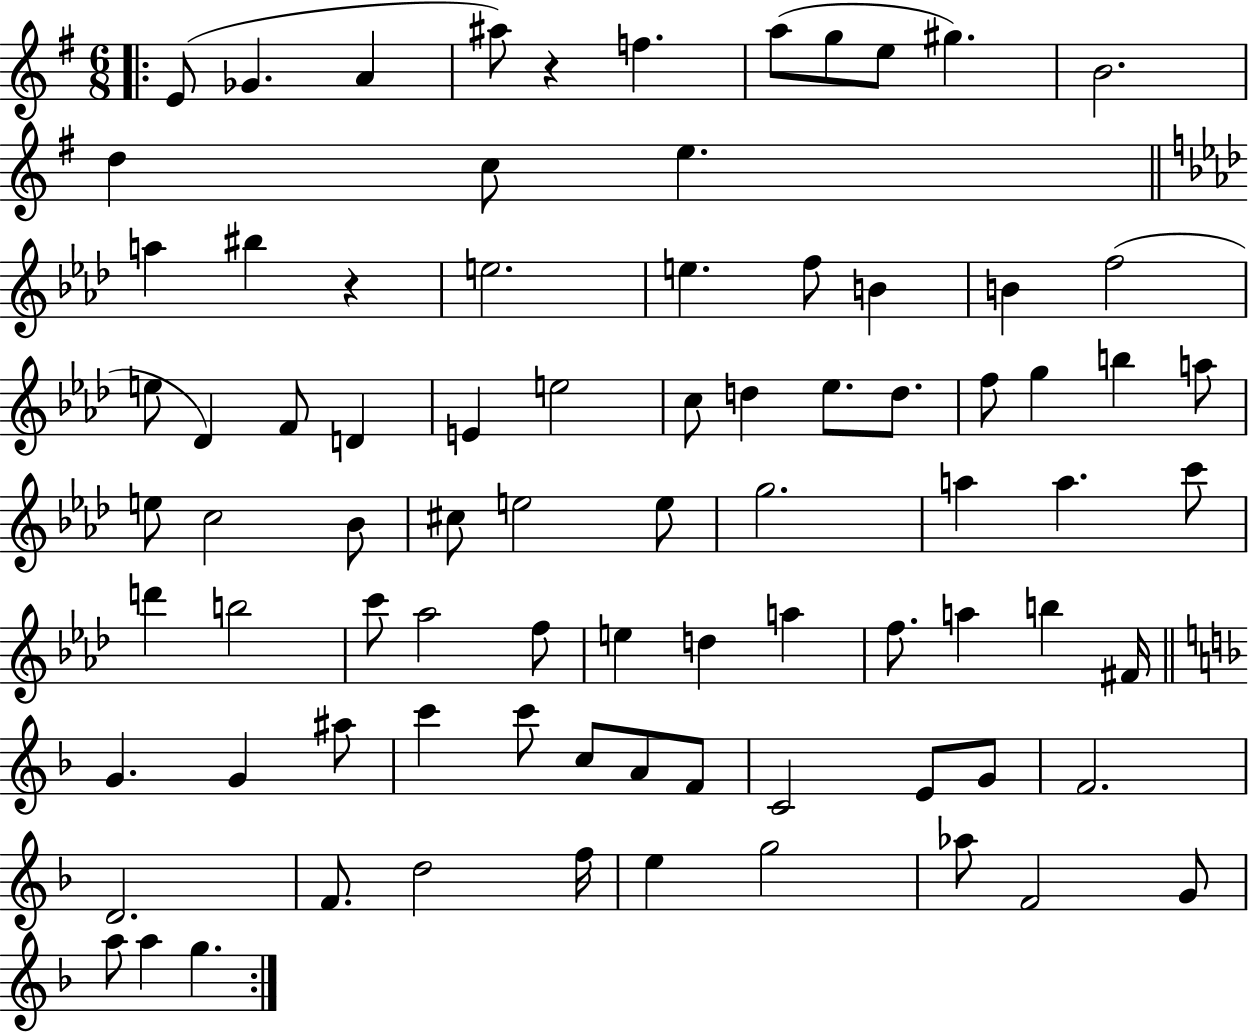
{
  \clef treble
  \numericTimeSignature
  \time 6/8
  \key g \major
  \repeat volta 2 { \bar ".|:" e'8( ges'4. a'4 | ais''8) r4 f''4. | a''8( g''8 e''8 gis''4.) | b'2. | \break d''4 c''8 e''4. | \bar "||" \break \key aes \major a''4 bis''4 r4 | e''2. | e''4. f''8 b'4 | b'4 f''2( | \break e''8 des'4) f'8 d'4 | e'4 e''2 | c''8 d''4 ees''8. d''8. | f''8 g''4 b''4 a''8 | \break e''8 c''2 bes'8 | cis''8 e''2 e''8 | g''2. | a''4 a''4. c'''8 | \break d'''4 b''2 | c'''8 aes''2 f''8 | e''4 d''4 a''4 | f''8. a''4 b''4 fis'16 | \break \bar "||" \break \key d \minor g'4. g'4 ais''8 | c'''4 c'''8 c''8 a'8 f'8 | c'2 e'8 g'8 | f'2. | \break d'2. | f'8. d''2 f''16 | e''4 g''2 | aes''8 f'2 g'8 | \break a''8 a''4 g''4. | }
}